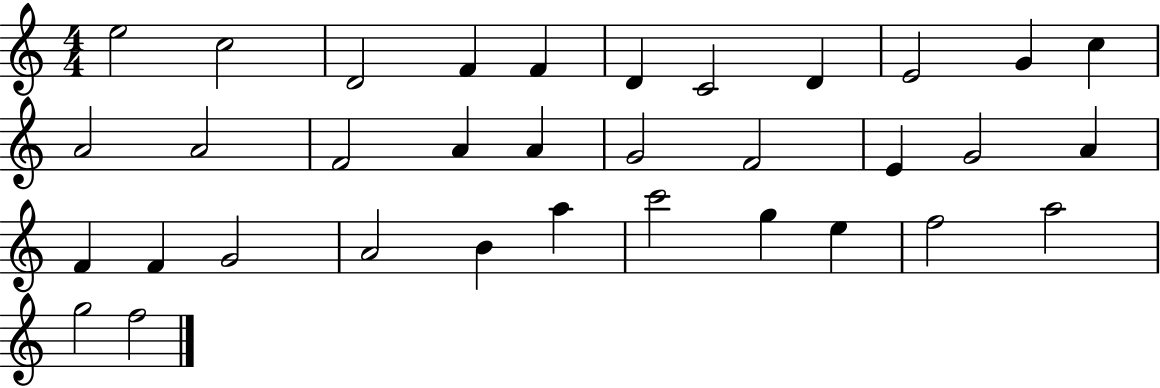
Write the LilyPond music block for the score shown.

{
  \clef treble
  \numericTimeSignature
  \time 4/4
  \key c \major
  e''2 c''2 | d'2 f'4 f'4 | d'4 c'2 d'4 | e'2 g'4 c''4 | \break a'2 a'2 | f'2 a'4 a'4 | g'2 f'2 | e'4 g'2 a'4 | \break f'4 f'4 g'2 | a'2 b'4 a''4 | c'''2 g''4 e''4 | f''2 a''2 | \break g''2 f''2 | \bar "|."
}